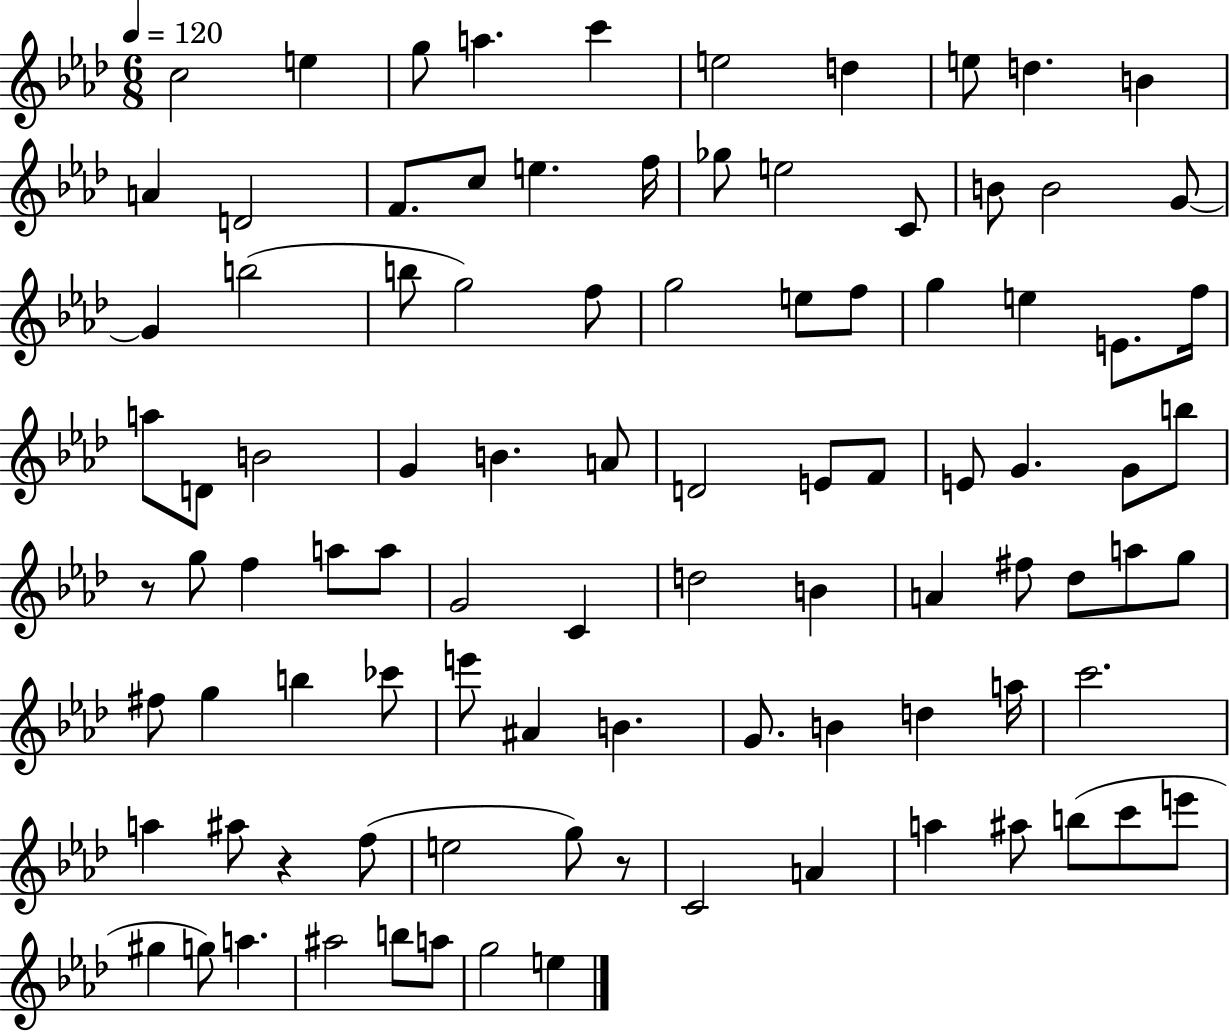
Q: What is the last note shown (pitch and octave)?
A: E5